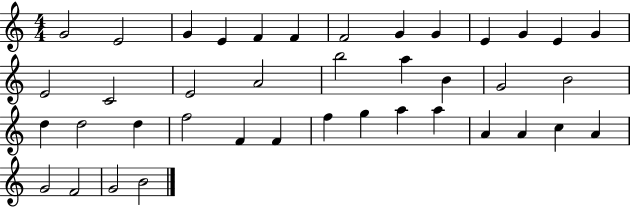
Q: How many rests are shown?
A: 0